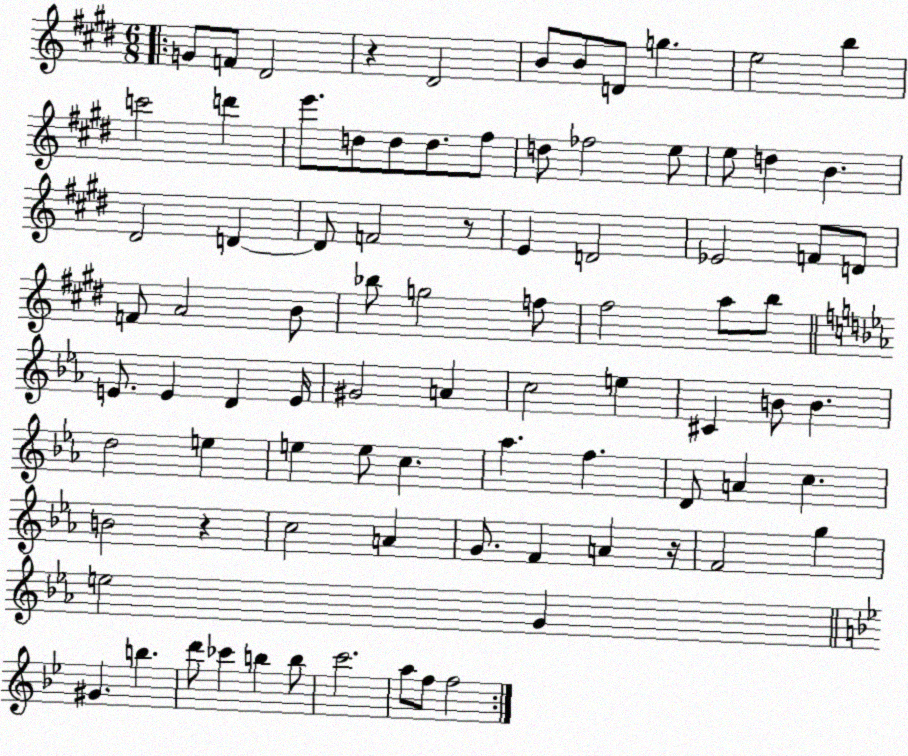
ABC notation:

X:1
T:
M:6/8
L:1/8
K:E
|: =G =F D4 | z2 D4 | B B =D =g3 | e4 b2 |
=c'4 =d'2 | e'3/2 =d =d =d3/2 f | =d _f4 e | e =d2 B3 |
D4 =D2- | =D =F4 z | E2 =D4 | _E4 =F =D |
=F A4 B | _b =g4 =f | f4 a b ||
K:Eb
=E3/2 =E2 D2 =E/2 | ^G4 =A2 | c4 =e2 | ^C2 =B =B3 |
d4 =e2 | =e2 =e c3 | a3 f3 | D =A2 c3 |
=B4 z2 | c4 =A2 | G3/2 F2 =A2 z/2 | F4 g2 |
=e4 G2 ||
K:Gm
^G3 =b3 | d' _c'2 =b2 =b | c'6 | a f f4 :|